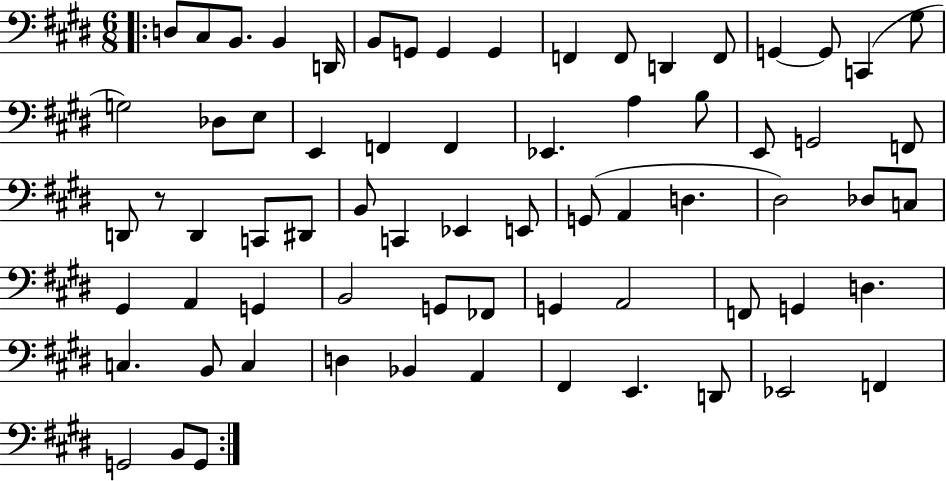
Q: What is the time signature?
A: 6/8